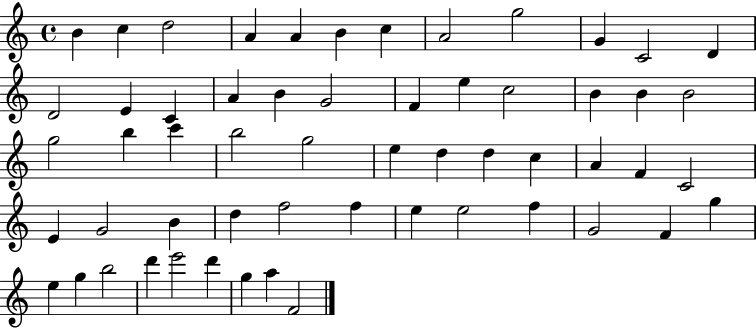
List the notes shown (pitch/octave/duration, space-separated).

B4/q C5/q D5/h A4/q A4/q B4/q C5/q A4/h G5/h G4/q C4/h D4/q D4/h E4/q C4/q A4/q B4/q G4/h F4/q E5/q C5/h B4/q B4/q B4/h G5/h B5/q C6/q B5/h G5/h E5/q D5/q D5/q C5/q A4/q F4/q C4/h E4/q G4/h B4/q D5/q F5/h F5/q E5/q E5/h F5/q G4/h F4/q G5/q E5/q G5/q B5/h D6/q E6/h D6/q G5/q A5/q F4/h